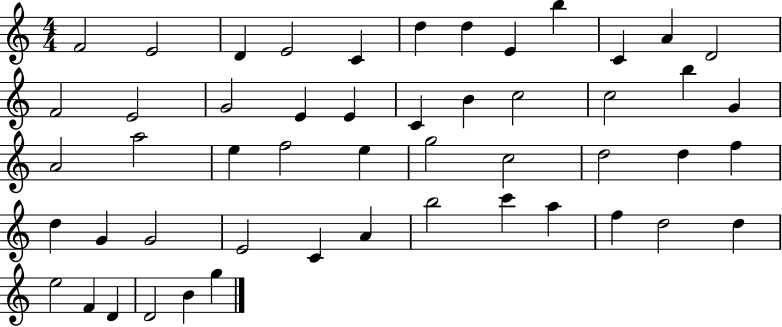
X:1
T:
M:4/4
L:1/8
K:C
F4 E4 | D2 E4 C2 | d2 d2 E2 b2 | C2 A2 D4 |
F4 E4 | G4 E2 E2 | C2 B2 c4 | c4 b2 G2 |
A4 a4 | e2 f4 e2 | g4 c4 | d4 d2 f2 |
d2 G2 G4 | E4 C2 A2 | b4 c'2 a2 | f2 d4 d2 |
e4 F2 D2 | D4 B2 g2 |]